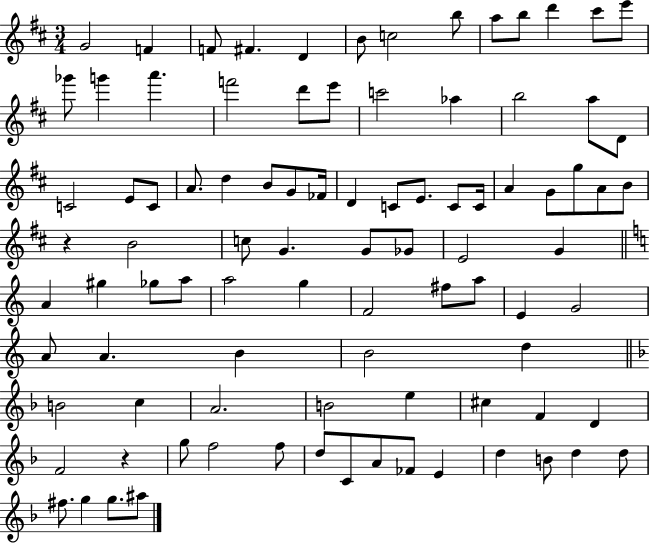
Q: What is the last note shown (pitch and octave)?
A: A#5